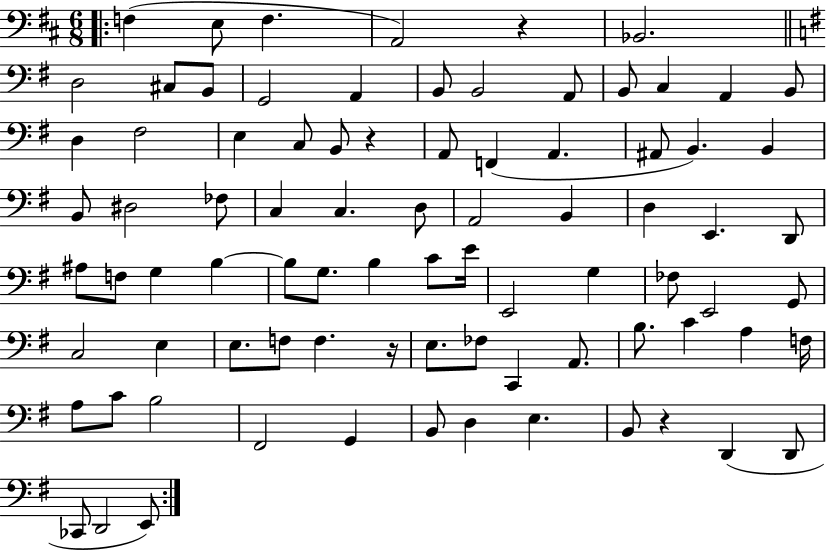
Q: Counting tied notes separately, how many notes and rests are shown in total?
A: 84